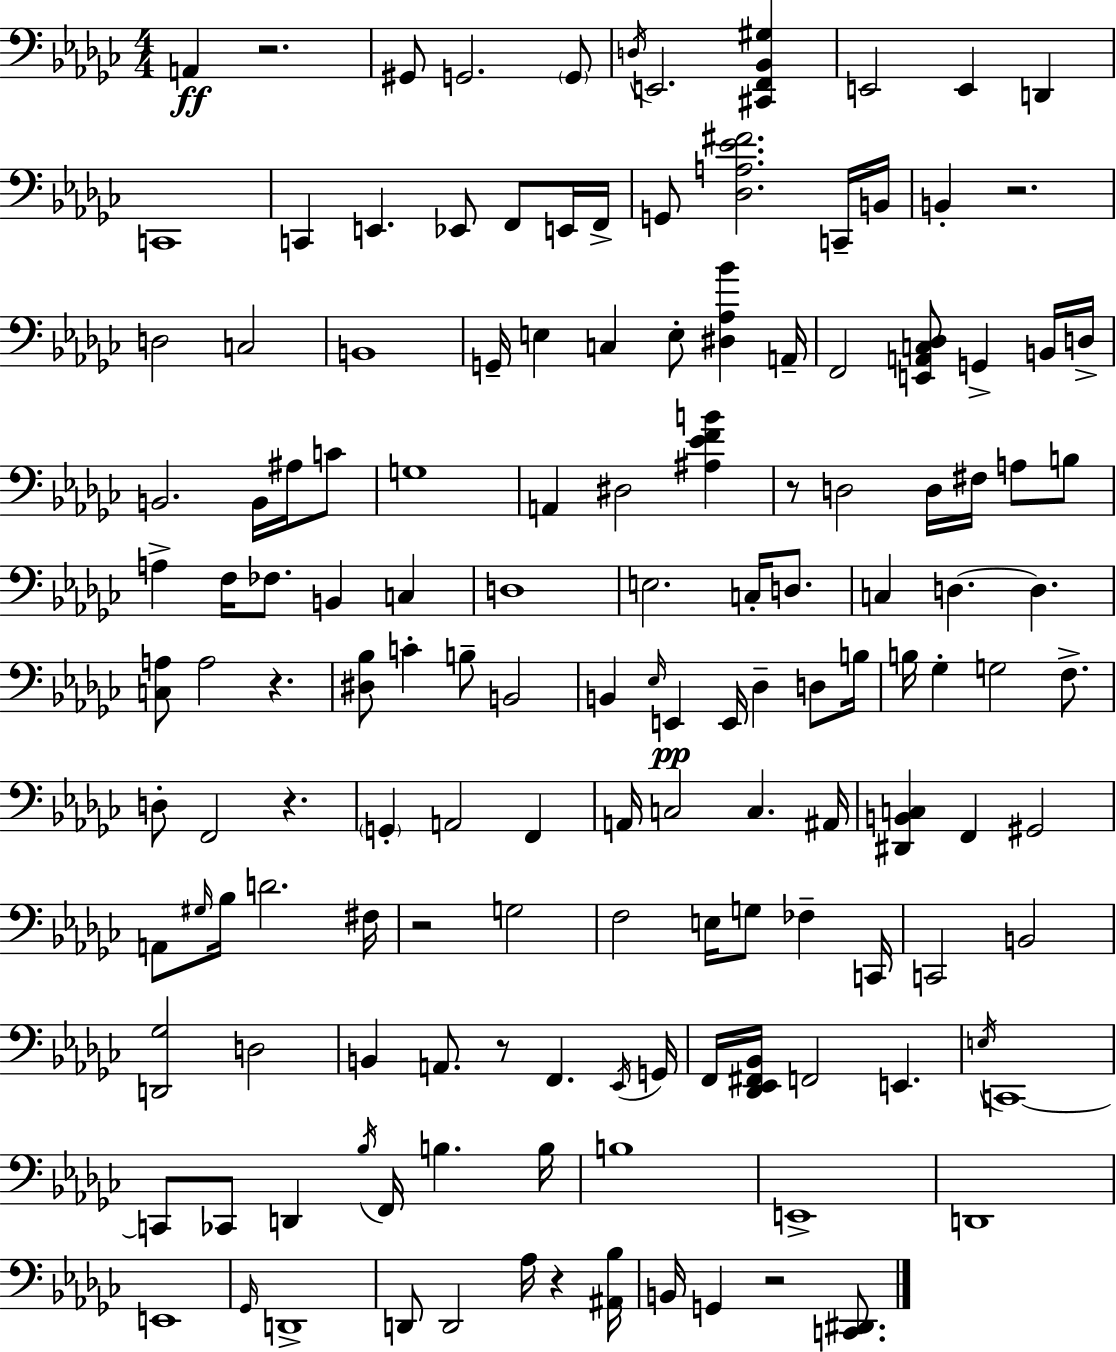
{
  \clef bass
  \numericTimeSignature
  \time 4/4
  \key ees \minor
  a,4\ff r2. | gis,8 g,2. \parenthesize g,8 | \acciaccatura { d16 } e,2. <cis, f, bes, gis>4 | e,2 e,4 d,4 | \break c,1 | c,4 e,4. ees,8 f,8 e,16 f,16-> | g,8 <des a ees' fis'>2. c,16-- b,16 | b,4-. r2. | \break d2 c2 | b,1 | g,16-- e4 c4 e8-. <dis aes bes'>4 a,16-- | f,2 <e, a, c des>8 g,4-> b,16 d16-> | \break b,2. b,16 ais16 c'8 | g1 | a,4 dis2 <ais ees' f' b'>4 | r8 d2 d16 fis16 a8 b8 | \break a4-> f16 fes8. b,4 c4 | d1 | e2. c16-. d8. | c4 d4.~ d4. | \break <c a>8 a2 r4. | <dis bes>8 c'4-. b8-- b,2 | b,4 \grace { ees16 }\pp e,4 e,16 des4-- d8 b16 | b16 ges4-. g2 f8.-> | \break d8-. f,2 r4. | \parenthesize g,4-. a,2 f,4 | a,16 c2 c4. ais,16 | <dis, b, c>4 f,4 gis,2 | \break a,8 \grace { gis16 } bes16 d'2. fis16 | r2 g2 | f2 e16 g8 fes4-- c,16 | c,2 b,2 | \break <d, ges>2 d2 | b,4 a,8. r8 f,4. \acciaccatura { ees,16 } g,16 | f,16 <des, ees, fis, bes,>16 f,2 e,4. | \acciaccatura { e16 } c,1~ | \break c,8 ces,8 d,4 \acciaccatura { bes16 } f,16 b4. b16 | b1 | e,1-> | d,1 | \break e,1 | \grace { ges,16 } d,1-> | d,8 d,2 aes16 r4 <ais, bes>16 | b,16 g,4 r2 <c, dis,>8. | \break \bar "|."
}